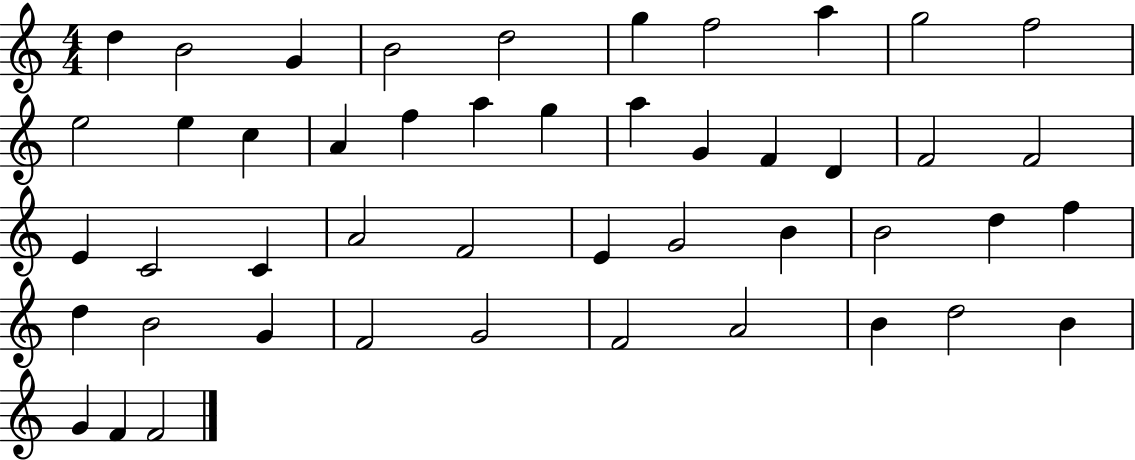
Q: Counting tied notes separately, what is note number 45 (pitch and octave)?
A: G4